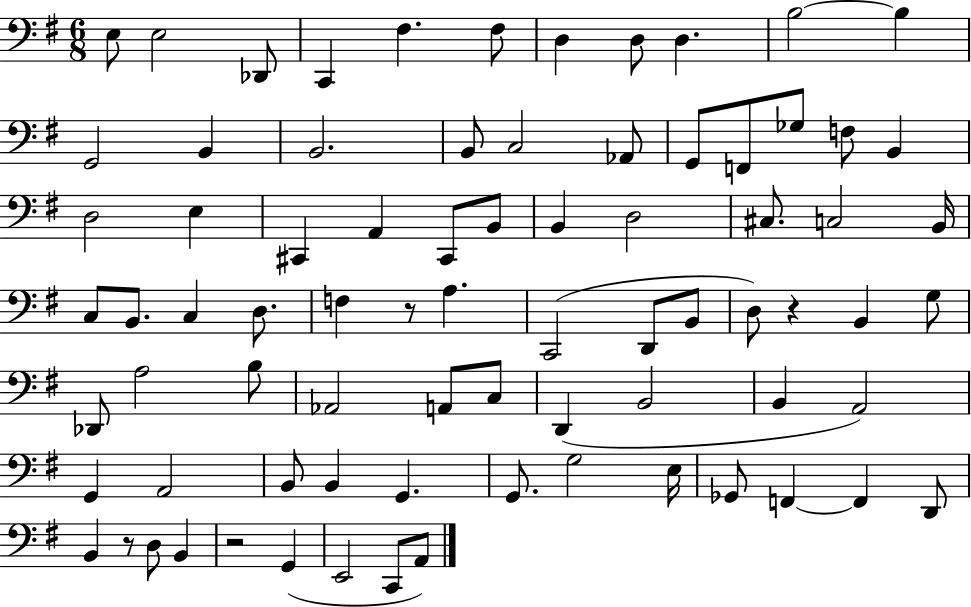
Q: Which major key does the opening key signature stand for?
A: G major